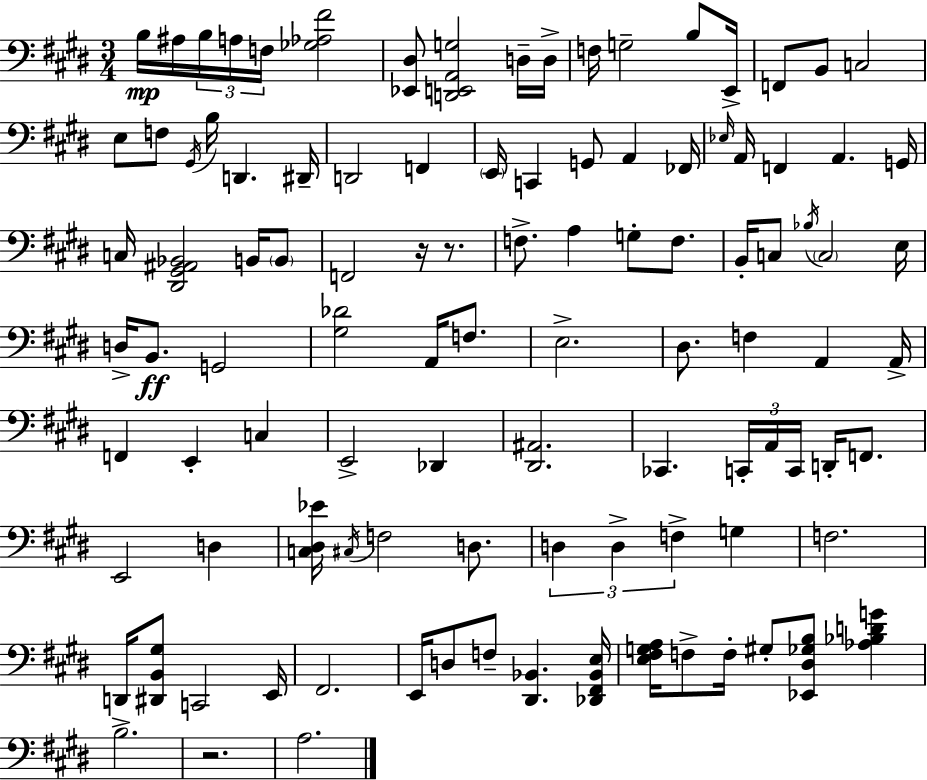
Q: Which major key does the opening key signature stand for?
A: E major